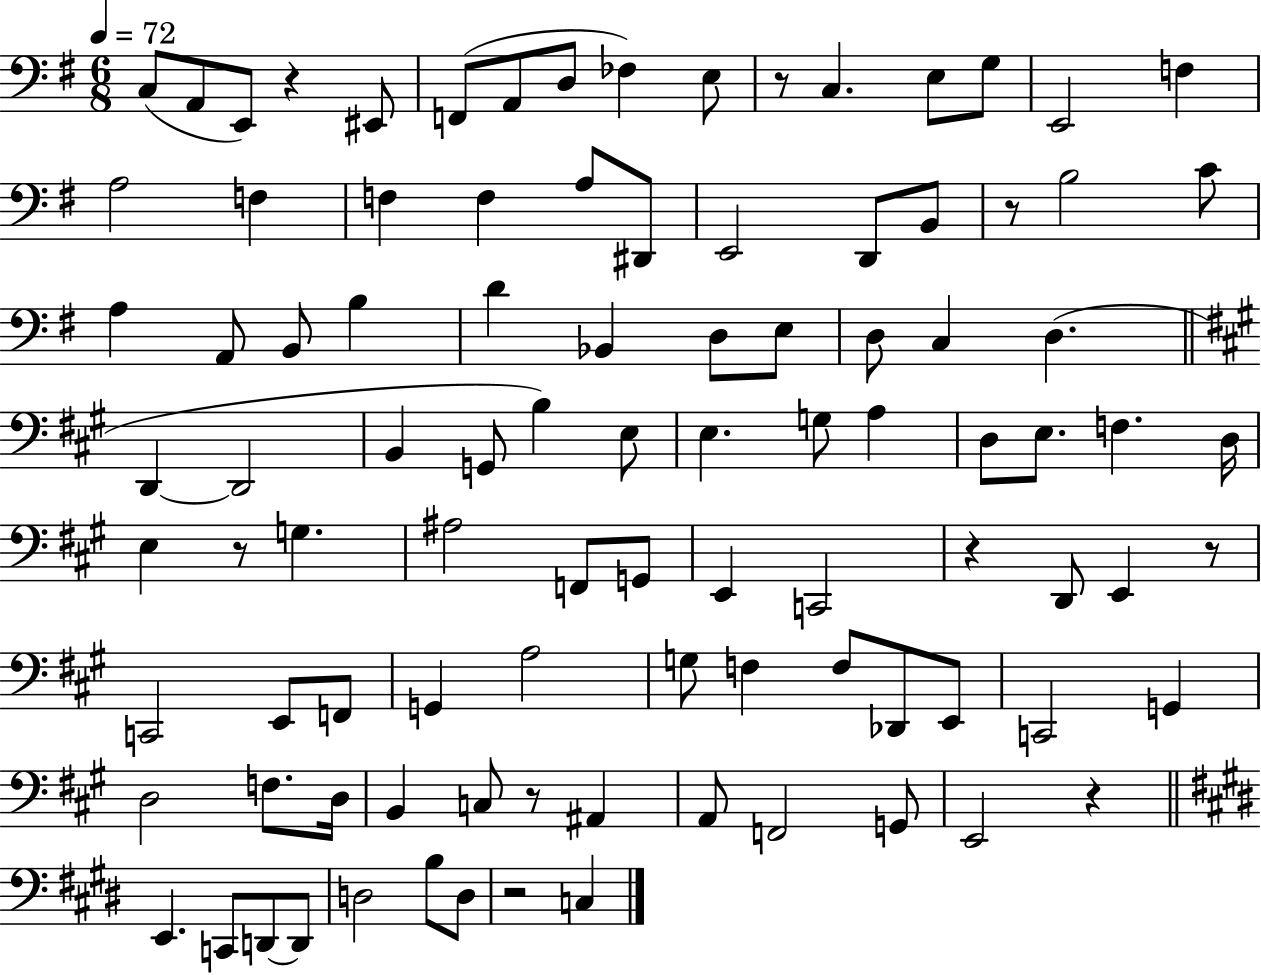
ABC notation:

X:1
T:
M:6/8
L:1/8
Q:1/4=72
K:G clef=bass
(C, A,, E,,) z2 ^E,, | (=F,, A,, D, _F,2) E, | z C,3 E, G, | E,,4 =F,2 |
A,4 =F,2 | =F,2 =F,2 A, ^D,, | E,,4 D,, B,, | z B,4 C |
A,2 A,, B,, B,2 | D2 _B,,2 D, E, | D, C,2 (D,3 ||
K:A clef=bass
D,,2- D,,4 | B,,2 =G,, B,2) E, | E,3 =G, A,2 | D, E,3/2 =F,3 D,/2 |
E,2 z =G,3 | ^A,4 =F,, =G,, | E,,2 =C,,4 | z2 D,, E,,2 z |
=C,,4 E,, =F,, | =G,,2 A,4 | =G, =F,2 =F, _D,, E,, | =C,,4 =G,,2 |
D,4 =F,3/2 D,/2 | B,,2 =C, z ^A,,2 | A,, =F,,4 =G,, | E,,4 z2 ||
K:E clef=bass
E,,3 =C,, =D,,- =D,, | =D,4 B, =D, | z4 =C,2 |]